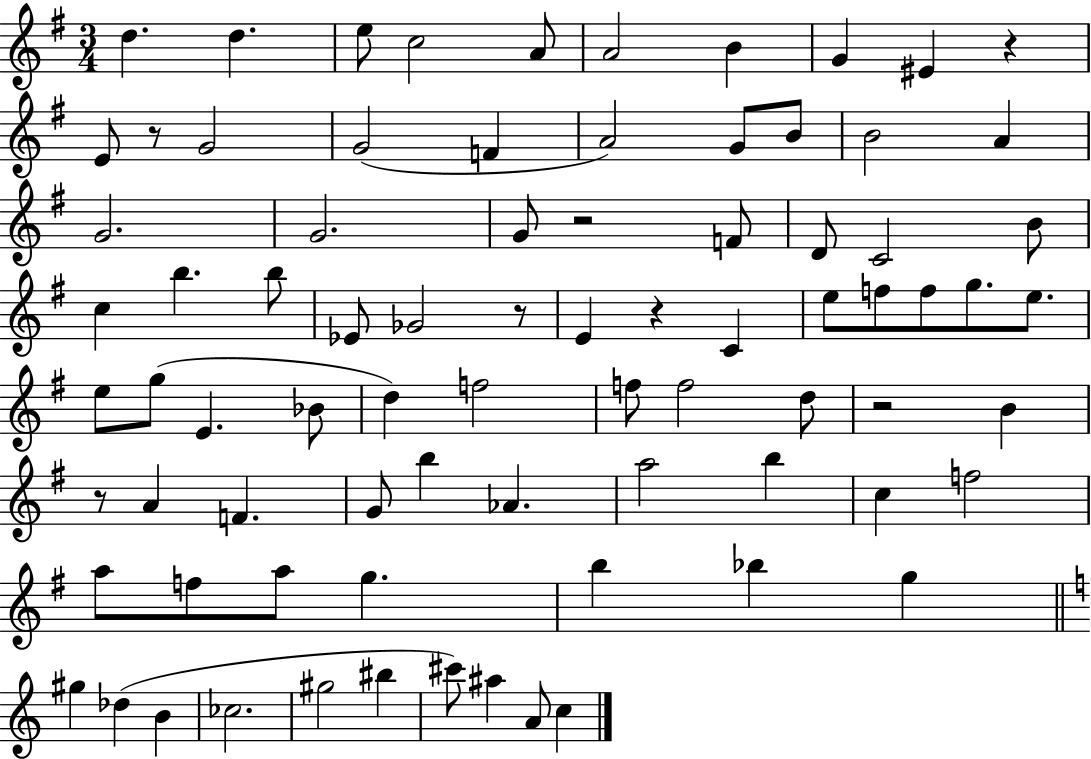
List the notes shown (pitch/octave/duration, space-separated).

D5/q. D5/q. E5/e C5/h A4/e A4/h B4/q G4/q E#4/q R/q E4/e R/e G4/h G4/h F4/q A4/h G4/e B4/e B4/h A4/q G4/h. G4/h. G4/e R/h F4/e D4/e C4/h B4/e C5/q B5/q. B5/e Eb4/e Gb4/h R/e E4/q R/q C4/q E5/e F5/e F5/e G5/e. E5/e. E5/e G5/e E4/q. Bb4/e D5/q F5/h F5/e F5/h D5/e R/h B4/q R/e A4/q F4/q. G4/e B5/q Ab4/q. A5/h B5/q C5/q F5/h A5/e F5/e A5/e G5/q. B5/q Bb5/q G5/q G#5/q Db5/q B4/q Cb5/h. G#5/h B#5/q C#6/e A#5/q A4/e C5/q